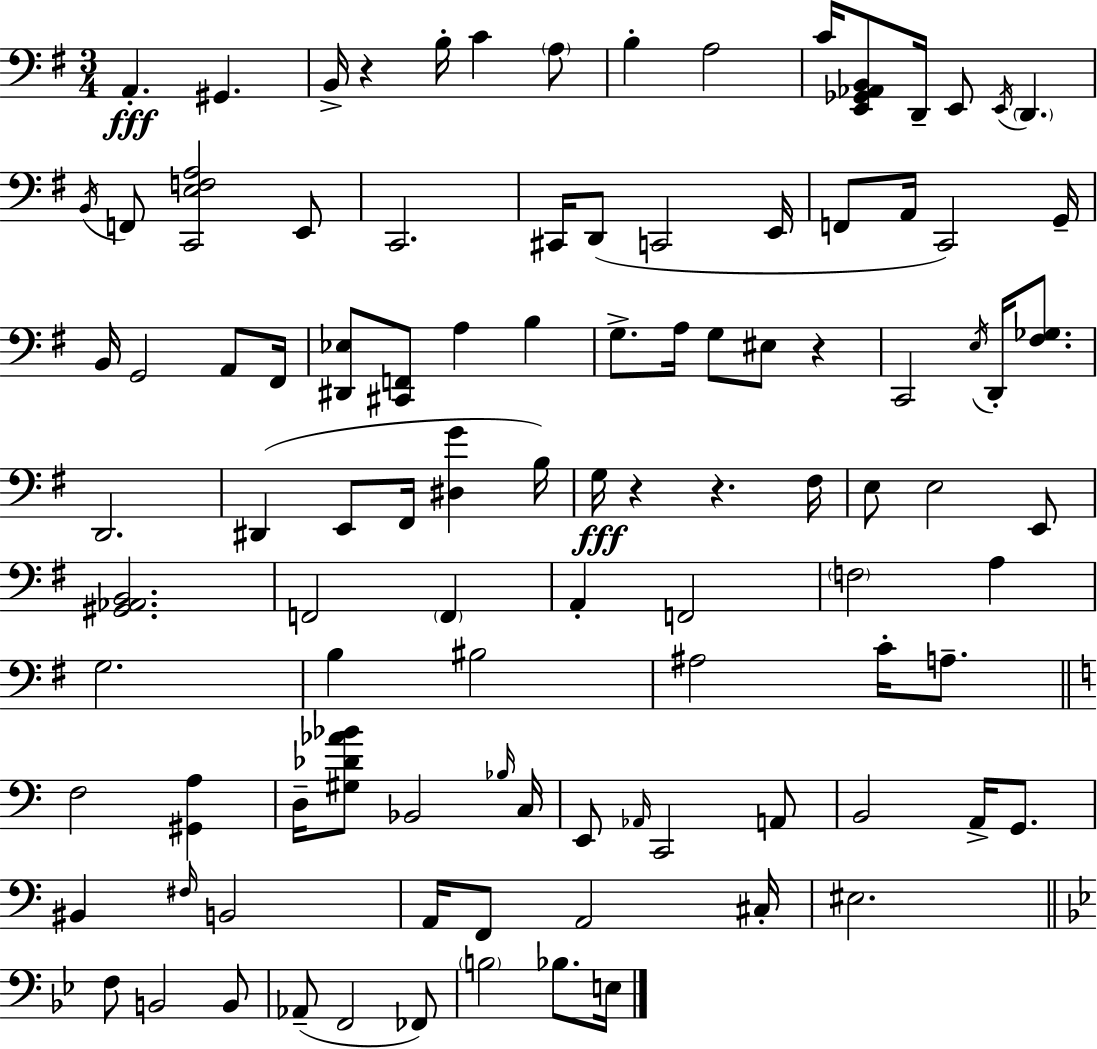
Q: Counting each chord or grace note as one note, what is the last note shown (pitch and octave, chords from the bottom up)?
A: E3